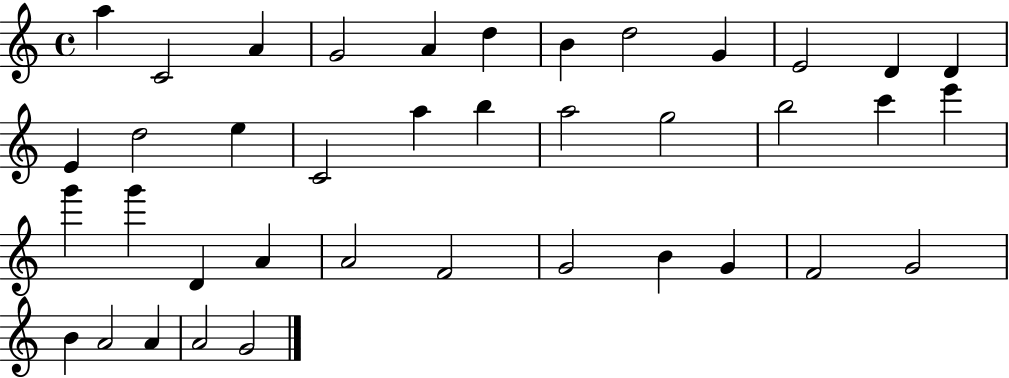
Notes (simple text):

A5/q C4/h A4/q G4/h A4/q D5/q B4/q D5/h G4/q E4/h D4/q D4/q E4/q D5/h E5/q C4/h A5/q B5/q A5/h G5/h B5/h C6/q E6/q G6/q G6/q D4/q A4/q A4/h F4/h G4/h B4/q G4/q F4/h G4/h B4/q A4/h A4/q A4/h G4/h